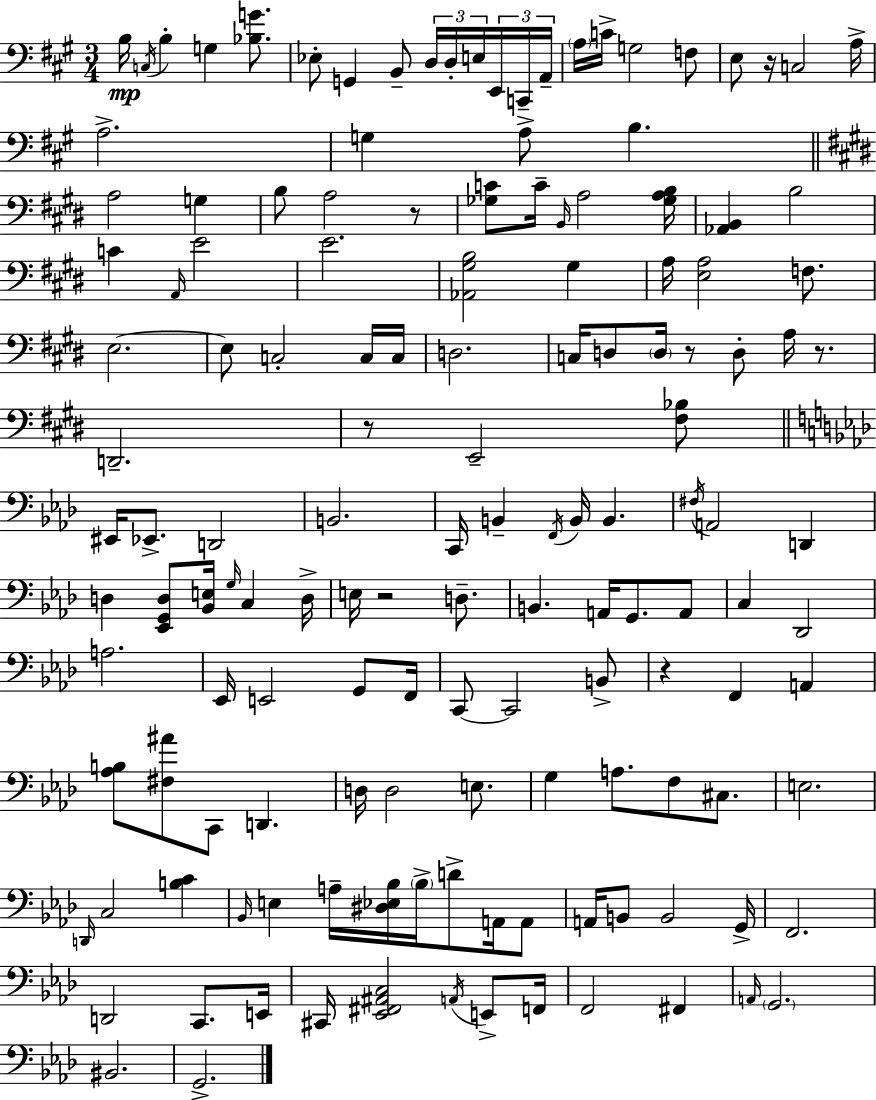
B3/s {C3/s} B3/q G3/q [Bb3,G4]/e. Eb3/e G2/q B2/e 3(D3/s D3/s E3/s) 3(E2/s C2/s A2/s) A3/s C4/s G3/h F3/e E3/e R/s C3/h A3/s A3/h. G3/q A3/e B3/q. A3/h G3/q B3/e A3/h R/e [Gb3,C4]/e C4/s {B2/s} A3/h [Gb3,A3,B3]/s [Ab2,B2]/q B3/h C4/q {A2/s} E4/h E4/h. [Ab2,G#3,B3]/h G#3/q A3/s [E3,A3]/h F3/e. E3/h. E3/e C3/h C3/s C3/s D3/h. C3/s D3/e D3/s R/e D3/e A3/s R/e. D2/h. R/e E2/h [F#3,Bb3]/e E#2/s Eb2/e. D2/h B2/h. C2/s B2/q {F2/s} B2/s B2/q. {F#3/s} A2/h D2/q D3/q [Eb2,G2,D3]/e [Bb2,E3]/s {G3/s} C3/q D3/s E3/s R/h D3/e. B2/q. A2/s G2/e. A2/e C3/q Db2/h A3/h. Eb2/s E2/h G2/e F2/s C2/e C2/h B2/e R/q F2/q A2/q [Ab3,B3]/e [F#3,A#4]/e C2/e D2/q. D3/s D3/h E3/e. G3/q A3/e. F3/e C#3/e. E3/h. {D2/s} C3/h [B3,C4]/q {Bb2/s} E3/q A3/s [D#3,Eb3,Bb3]/s Bb3/s D4/e A2/s A2/e A2/s B2/e B2/h G2/s F2/h. D2/h C2/e. E2/s C#2/s [Eb2,F#2,A#2,C3]/h {A2/s} E2/e F2/s F2/h F#2/q {A2/s} G2/h. B#2/h. G2/h.